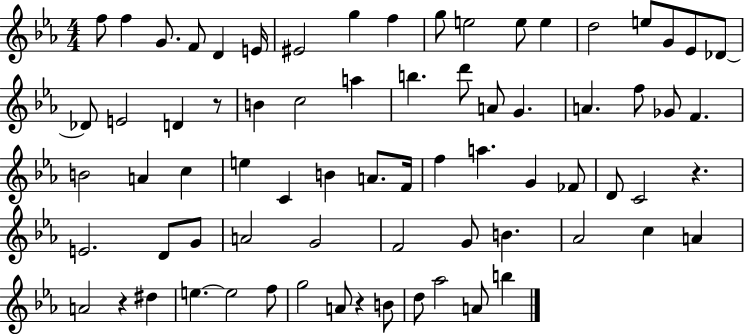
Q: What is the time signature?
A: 4/4